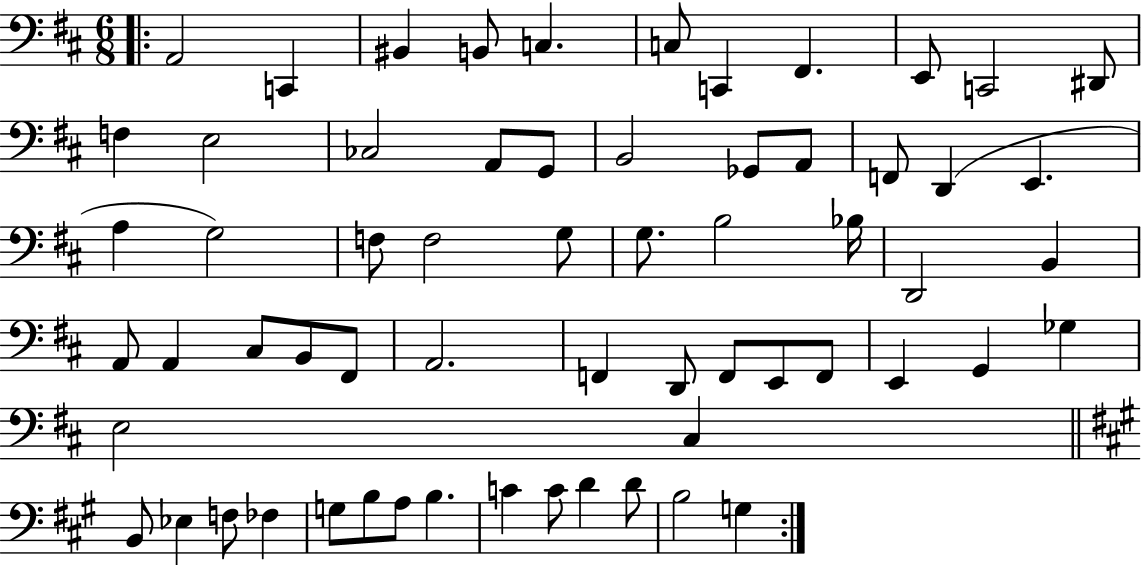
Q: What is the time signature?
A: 6/8